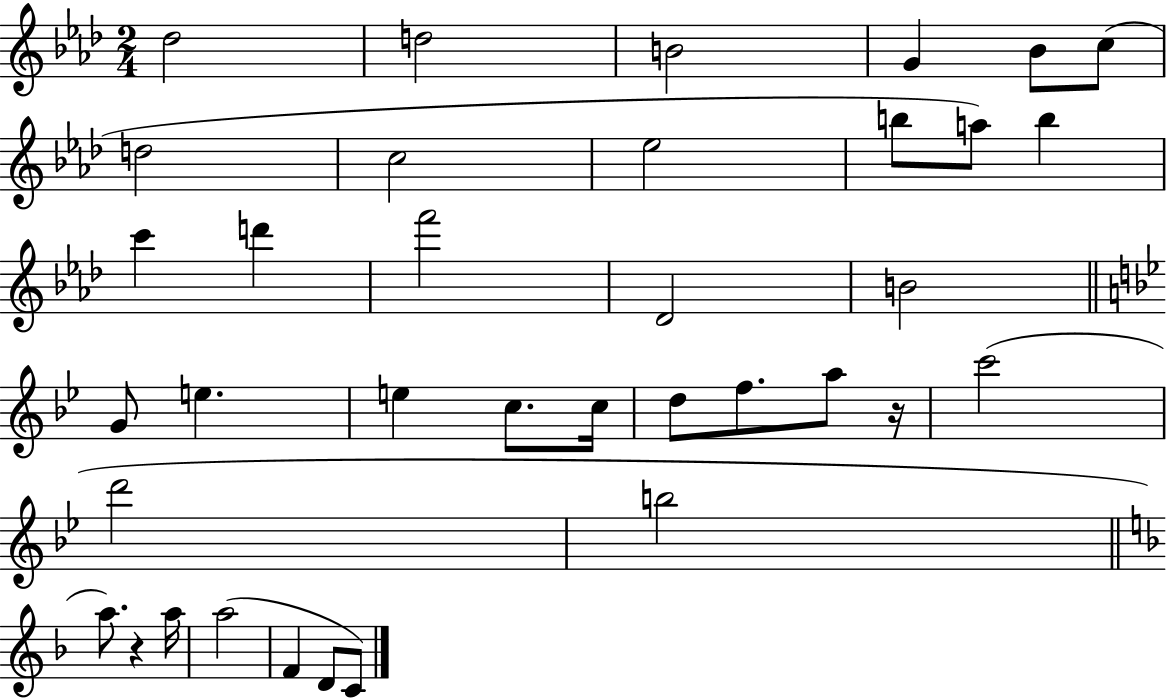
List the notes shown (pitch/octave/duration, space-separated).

Db5/h D5/h B4/h G4/q Bb4/e C5/e D5/h C5/h Eb5/h B5/e A5/e B5/q C6/q D6/q F6/h Db4/h B4/h G4/e E5/q. E5/q C5/e. C5/s D5/e F5/e. A5/e R/s C6/h D6/h B5/h A5/e. R/q A5/s A5/h F4/q D4/e C4/e